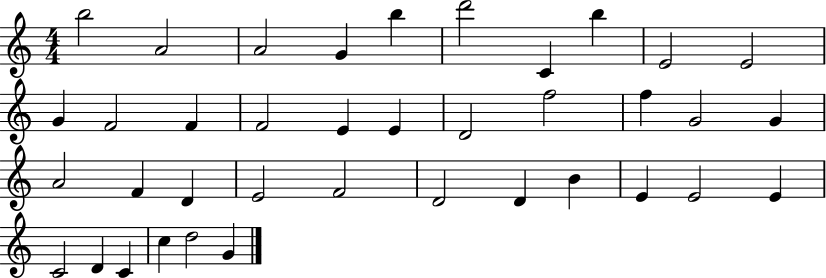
B5/h A4/h A4/h G4/q B5/q D6/h C4/q B5/q E4/h E4/h G4/q F4/h F4/q F4/h E4/q E4/q D4/h F5/h F5/q G4/h G4/q A4/h F4/q D4/q E4/h F4/h D4/h D4/q B4/q E4/q E4/h E4/q C4/h D4/q C4/q C5/q D5/h G4/q